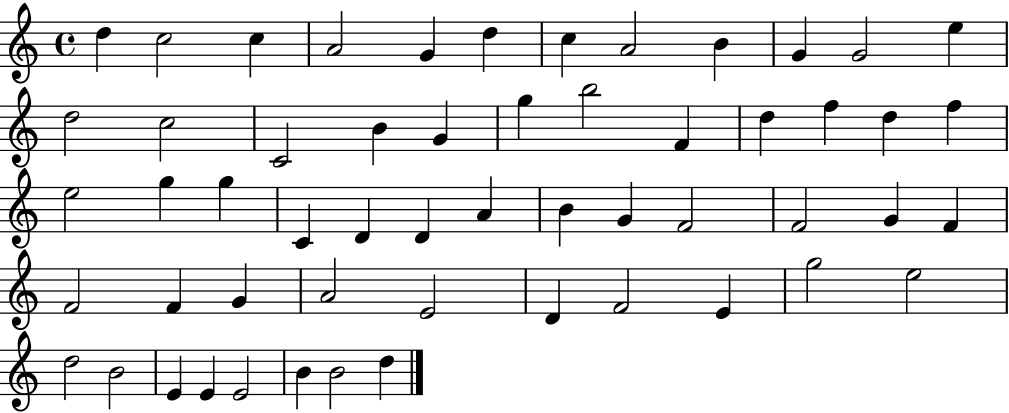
{
  \clef treble
  \time 4/4
  \defaultTimeSignature
  \key c \major
  d''4 c''2 c''4 | a'2 g'4 d''4 | c''4 a'2 b'4 | g'4 g'2 e''4 | \break d''2 c''2 | c'2 b'4 g'4 | g''4 b''2 f'4 | d''4 f''4 d''4 f''4 | \break e''2 g''4 g''4 | c'4 d'4 d'4 a'4 | b'4 g'4 f'2 | f'2 g'4 f'4 | \break f'2 f'4 g'4 | a'2 e'2 | d'4 f'2 e'4 | g''2 e''2 | \break d''2 b'2 | e'4 e'4 e'2 | b'4 b'2 d''4 | \bar "|."
}